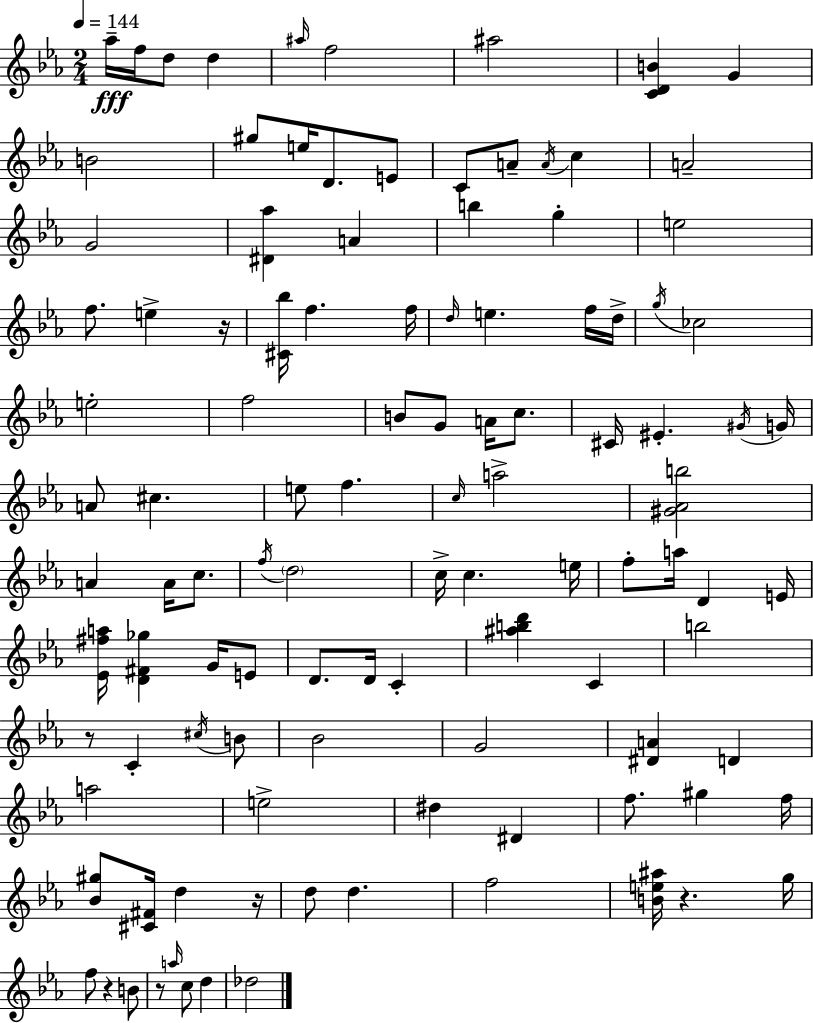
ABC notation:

X:1
T:
M:2/4
L:1/8
Q:1/4=144
K:Eb
!fff!!tenuto!a/2 f/2 d d2 | {^a/2} f4 | ^a4 | [CD=B]2 G2 |
=B4 | ^g =e/2 D3/2 =E | C !tenuto!=A {/=A/2} c2 | !tenuto!=A4 |
G4 | [^Da]2 =A2 | =b2 .g2 | =e4 |
f3/2 !accent!=e2 z/2 | [^Cb]/2 f3 f/2 | {d/2} =e3 f/2 !accent!d/2 | {/g/2} _c4 |
.=e4 | f4 | =B G =A/2 c3/2 | ^C/2 .^E3 {/^G/2} =G/2 |
=A ^c3 | =e f3 | {c/2} !accent!=a4 | [^GA=b]4 |
=A2 =A/2 c3/2 | {/f/2} d4 | !accent!c/2 c3 =e/2 | .f =a/2 D2 =E/2 |
[E^f=a]/2 [D^F_g]2 =G/2 =E | D3/2 D/2 .C2 | [^a=bd']2 C2 | =b4 |
z .C2 {/^c/2} =B | B4 | G4 | [^D=A]2 =D2 |
=a4 | !accent!=e4 | ^d2 ^D2 | f3/2 ^g2 f/2 |
[B^g] [^C^F]/2 d2 z/2 | d d3 | f4 | [=B=e^a]/2 z3 g/2 |
f z2 =B | z {=a/2} c d2 | _d4 |]